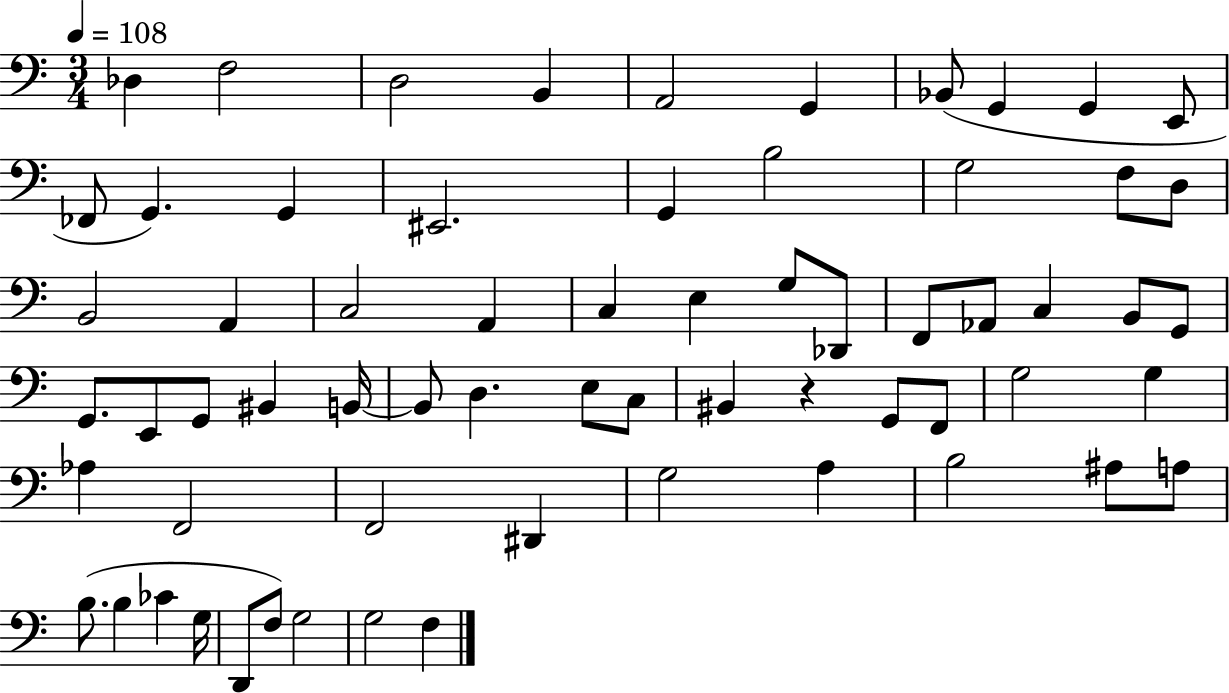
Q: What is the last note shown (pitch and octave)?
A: F3